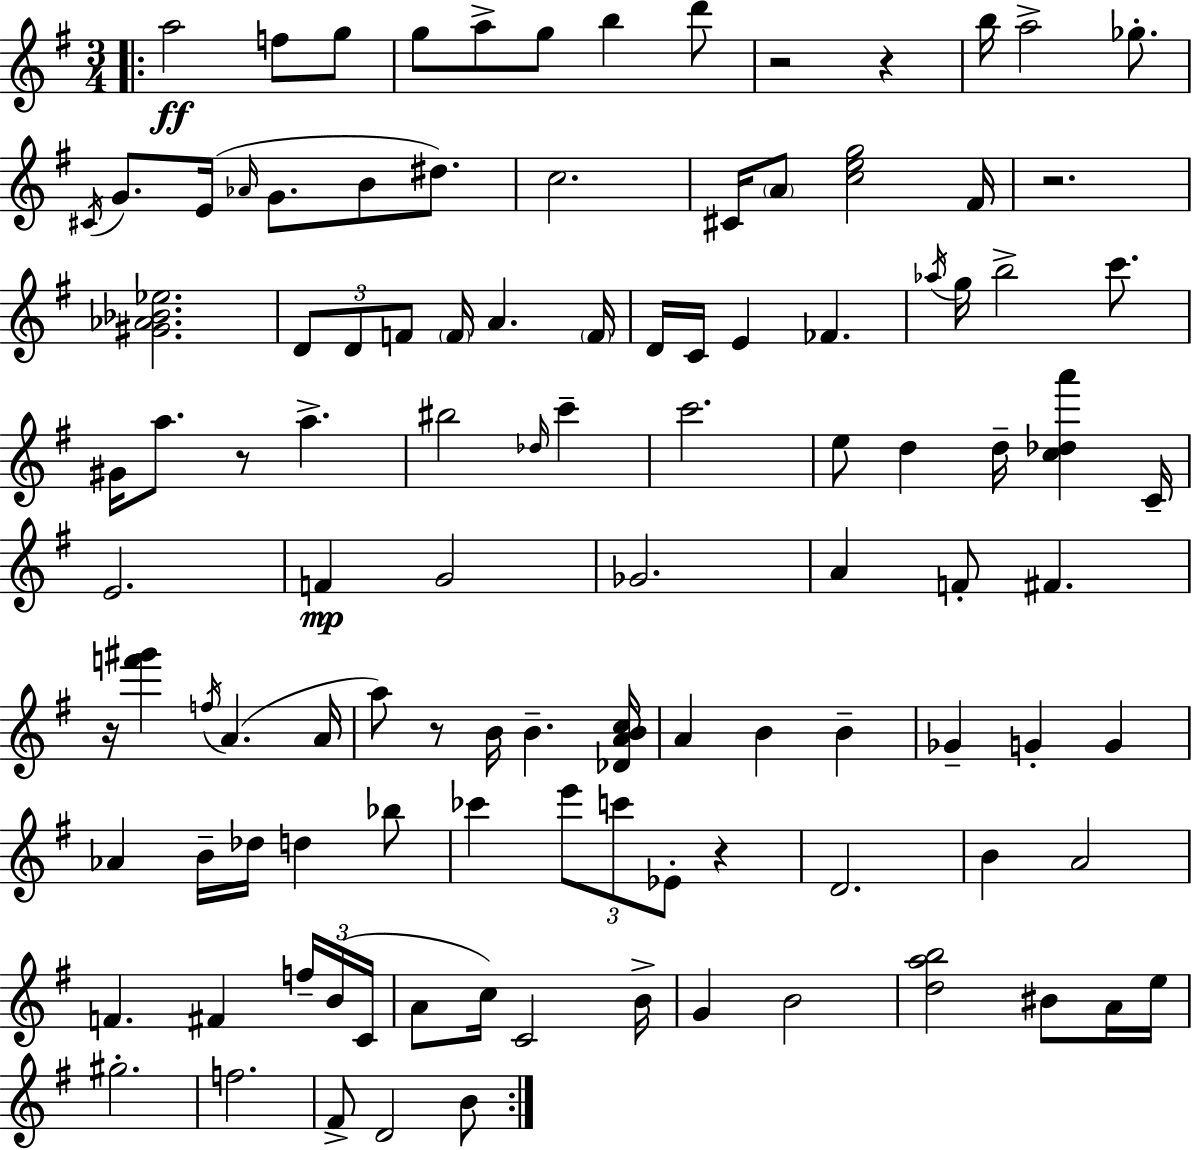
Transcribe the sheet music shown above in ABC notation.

X:1
T:
M:3/4
L:1/8
K:G
|: !ff!a4 =f g | g !accent!a g b2 d' | z4 z2 | b/2 !accent!a4 ._g3/2 |
{/^C/2} G3/2 (E/2 {_A/2} G3/2 B ^d3/2) | c6 | ^C/2 A [=ceg]4 F/2 | z6 |
[^G_A_B_e]6 | (3D D =F =F/2 A3 =F/2 | D/2 C/2 E2 _F3 | {/_a/2} g/2 !accent!b4 c'3/2 |
^G/2 a3/2 z !accent!a3 | ^b4 {_d/2} !tenuto!c'2 | c'6 | e d2 !tenuto!d/2 [c_da']2 !tenuto!C/2 |
E6 | !mp!=F2 G4 | _G6 | A2 .=F ^F3 |
z/2 [=f'^g']2 {/=f/2} (A3 A/2 | a) z B/2 !tenuto!B3 [_DABc]/2 | A2 B2 !tenuto!B2 | !tenuto!_G2 .=G2 =G2 |
_A2 !tenuto!B/2 _d/2 =d2 _b | _c'2 (3e' =c' ._E z2 | D6 | B2 A4 |
=F3 ^F2 (3!tenuto!=f/2 (B/2 C/2 | A c/2) C4 !accent!B/2 | G2 B4 | [dab]4 ^B A/2 e/2 |
.^g6 | =f6 | !accent!F D4 B :|